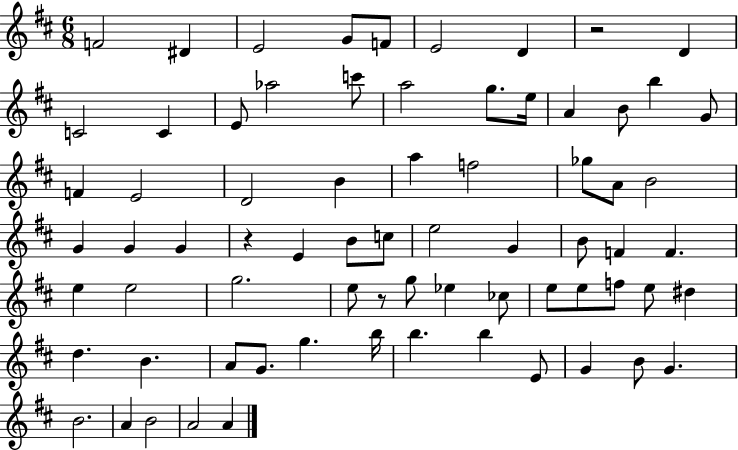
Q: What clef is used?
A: treble